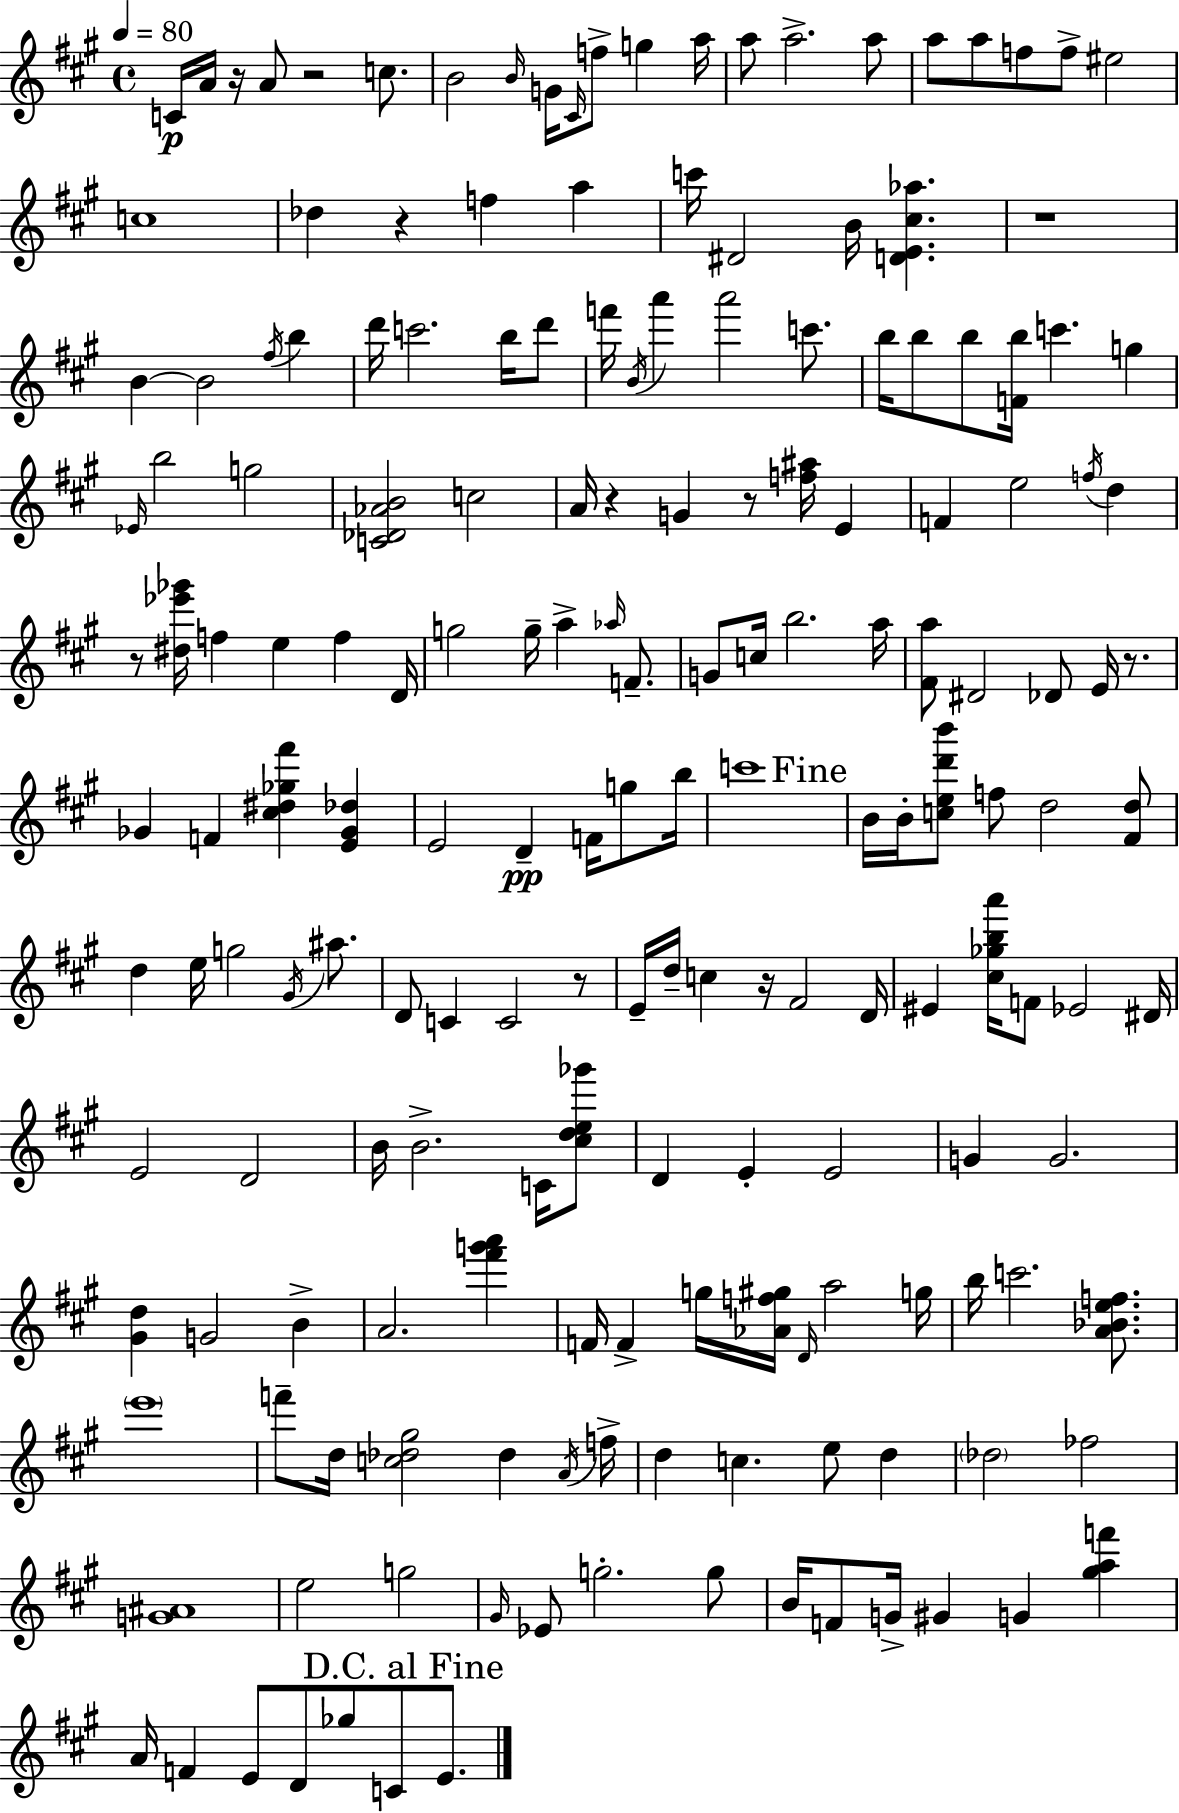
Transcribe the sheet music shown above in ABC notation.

X:1
T:
M:C
L:1/8
Q:1/4=80
K:A
!p!=C/2 A/2 z/2 A z4 =c3/2 | B4 {B/2} =G/2 {C/2} !accent!=f =g2 a/2 | a !accent!a6 a | a a =f !accent!=f ^e4 |
=c8 | _d2 z2 =f2 a2 | =c'/2 ^D4 B/2 [=DE^c_a]3 | z8 |
B2- B4 {/f/2} b2 | d'/2 =c'6 b/2 d' | =f'/2 {/B/2} a'2 a'4 =c'3/2 | b/2 b b [=Fb]/2 =c'3 =g2 |
{_E/2} b4 =g4 | [=C_D_AB]4 =c4 | A/2 z2 =G2 z [=f^a]/2 E2 | =F2 e4 {/=f/2} d2 |
z [^d_e'_g']/2 =f2 =e2 =f2 =D/2 | =g4 !tenuto!=g/2 !accent!a2 {_a/2} !tenuto!=F3/2 | =G =c/2 b6 a/2 | [Fa] ^D4 _D E/2 z3/2 |
_G2 =F2 [c^d_g^f']2 [E_G_d]2 | E4 !pp!!tenuto!D2 =F/2 =g b/2 | =c'8 "^Fine"| B/2 .B/2 [=ced'b'] =f d4 [^Fd] |
d2 e/2 =g4 {/^G/2} ^a3/2 | D =C2 =C4 z | !tenuto!E/2 !tenuto!d/2 =c2 z/2 F4 D/2 | ^E2 [c_gba']/2 =F _E4 ^D/2 |
E4 D4 | B/2 !accent!B6 =C/2 [^cde_g'] | D2 .E2 E4 | =G2 =G6 |
[Gd]2 =G4 !accent!B2 | A6 [f'=g'a']2 | =F/2 !accent!=F2 =g/2 [_A=f^g]/2 {D/2} =a4 =g/2 | b/2 =c'6 [A_Be=f]3/2 |
e'8 | !tenuto!=f' d/2 [=c_dg]4 _d2 {/A/2} !accent!=f/2 | d2 =c3 e d2 | _d4 _f4 |
[=G^A]8 | e4 =g4 | {G/2} _E .=g6 =g | B/2 =F !accent!=G/2 ^G2 =G2 [^ga=f']2 |
A/2 =F2 E D _g =C E3/2 "^D.C. al Fine"|]